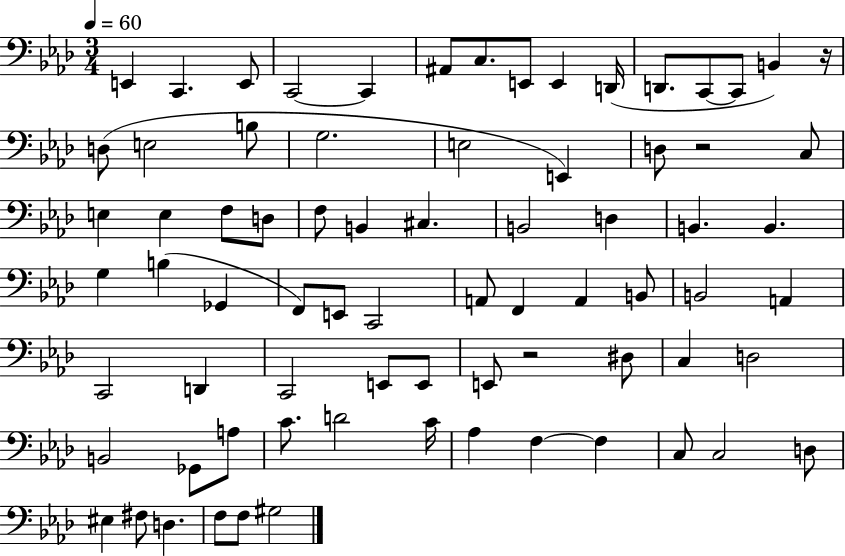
{
  \clef bass
  \numericTimeSignature
  \time 3/4
  \key aes \major
  \tempo 4 = 60
  e,4 c,4. e,8 | c,2~ c,4 | ais,8 c8. e,8 e,4 d,16( | d,8. c,8~ c,8 b,4) r16 | \break d8( e2 b8 | g2. | e2 e,4) | d8 r2 c8 | \break e4 e4 f8 d8 | f8 b,4 cis4. | b,2 d4 | b,4. b,4. | \break g4 b4( ges,4 | f,8) e,8 c,2 | a,8 f,4 a,4 b,8 | b,2 a,4 | \break c,2 d,4 | c,2 e,8 e,8 | e,8 r2 dis8 | c4 d2 | \break b,2 ges,8 a8 | c'8. d'2 c'16 | aes4 f4~ f4 | c8 c2 d8 | \break eis4 fis8 d4. | f8 f8 gis2 | \bar "|."
}